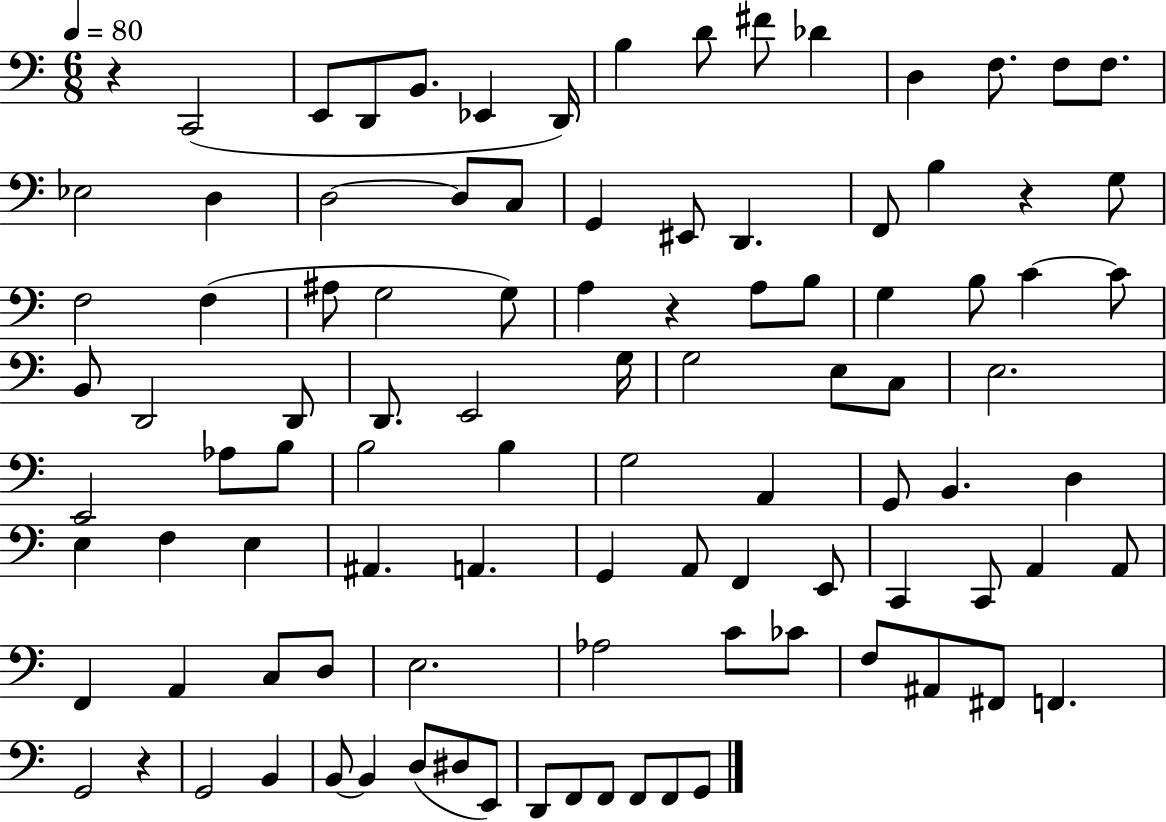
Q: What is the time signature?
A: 6/8